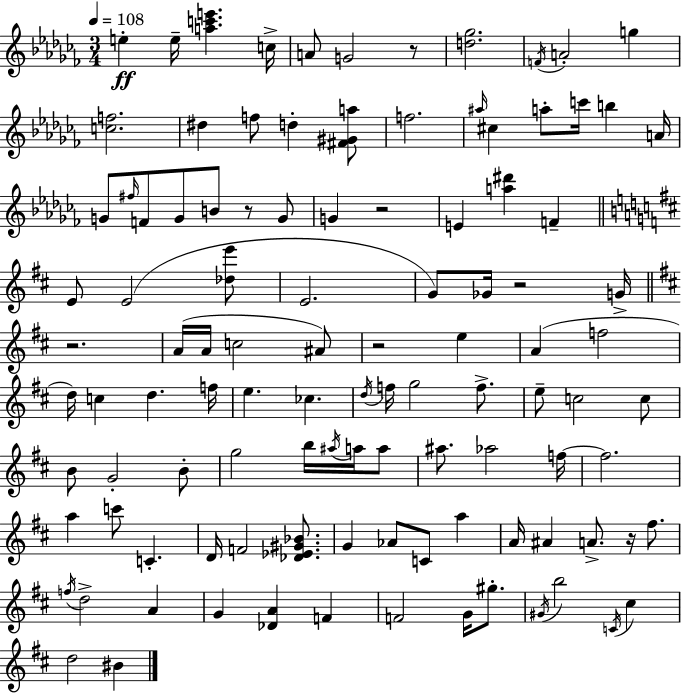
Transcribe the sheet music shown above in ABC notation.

X:1
T:
M:3/4
L:1/8
Q:1/4=108
K:Abm
!ff!.=e2 !tenuto!=e/2 [=a=c'=e']3 !accent!=c/2 | =A =G4 z | [=dg]6 | {/=F/2} .=A4 =g2 |
[=c=f]6 | ^d2 =f .=d2 [^F^G=a] | =f6 | {^a/2} ^c2 .=a =c'/2 =b2 =A/2 |
=G {^f/2} =F =G =B z =G | =G2 z4 | =E2 [=a^d']2 !tenuto!=F2 ||
K:D
E (E4 [_de'] | E6 | G) _G/2 z4 !accent!=G/2 ||
K:D
z6 | (A/2 A/2 =c4 ^A) | z4 e2 | (A2 =f4 |
d/2) =c2 d3 =f/2 | e3 _c3 | {/d/2} =f/2 g4 !accent!=f3/2 | !tenuto!e =c4 =c |
B .G4 .B | g4 b/2 {/^a/2} =a/2 =a | ^a3/2 _a4 =f/2- | =f6 |
a2 =c' .=C3 | D/2 =F4 [_D_E^G_B]3/2 | G2 _A =C =a2 | A/2 ^A2 !accent!=A3/2 z/2 f3/2 |
{/=f/2} !accent!d4 A2 | G2 [_DA]2 =F2 | =F4 G/2 .^g3/2 | {/^G/2} b4 {/=C/2} ^c2 |
d4 ^B2 |]